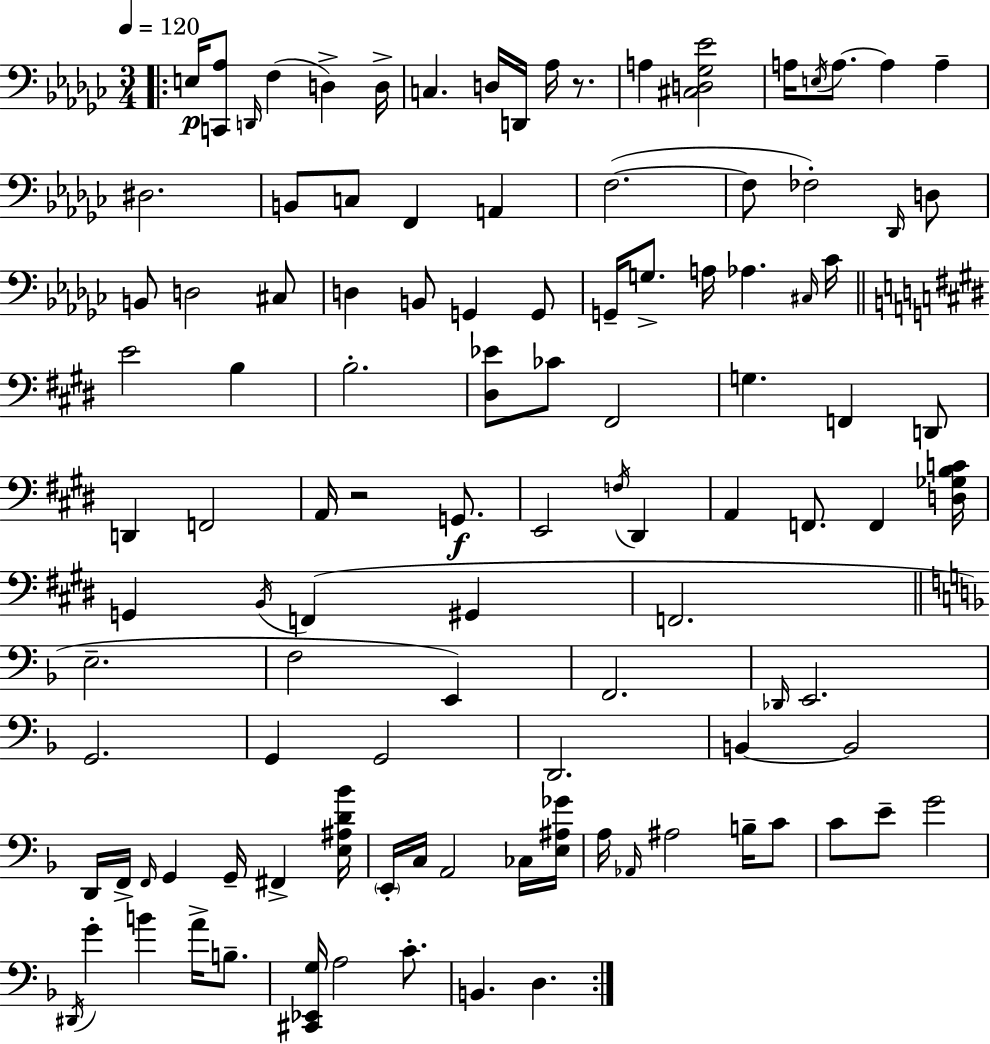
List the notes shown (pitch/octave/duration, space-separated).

E3/s [C2,Ab3]/e {D2/s} F3/q D3/q D3/s C3/q. D3/s D2/s Ab3/s R/e. A3/q [C#3,D3,Gb3,Eb4]/h A3/s {E3/s} A3/e. A3/q A3/q D#3/h. B2/e C3/e F2/q A2/q F3/h. F3/e Fb3/h {Db2/s} D3/e B2/e D3/h C#3/e D3/q B2/e G2/q G2/e G2/s G3/e. A3/s Ab3/q. {C#3/s} Cb4/s E4/h B3/q B3/h. [D#3,Eb4]/e Cb4/e F#2/h G3/q. F2/q D2/e D2/q F2/h A2/s R/h G2/e. E2/h {F3/s} D#2/q A2/q F2/e. F2/q [D3,Gb3,B3,C4]/s G2/q {B2/s} F2/q G#2/q F2/h. E3/h. F3/h E2/q F2/h. {Db2/s} E2/h. G2/h. G2/q G2/h D2/h. B2/q B2/h D2/s F2/s {F2/s} G2/q G2/s F#2/q [E3,A#3,D4,Bb4]/s E2/s C3/s A2/h Cb3/s [E3,A#3,Gb4]/s A3/s {Ab2/s} A#3/h B3/s C4/e C4/e E4/e G4/h {D#2/s} G4/q B4/q A4/s B3/e. [C#2,Eb2,G3]/s A3/h C4/e. B2/q. D3/q.